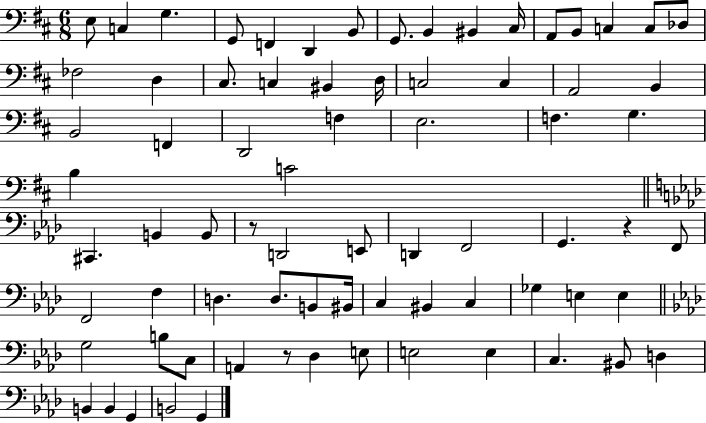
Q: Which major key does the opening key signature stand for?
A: D major